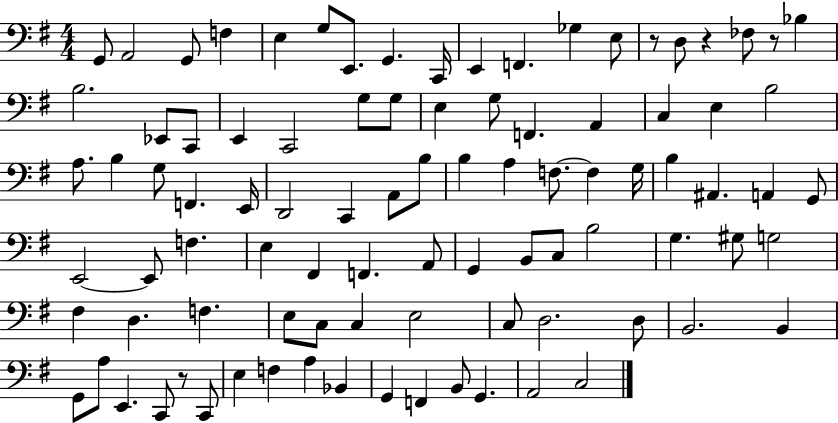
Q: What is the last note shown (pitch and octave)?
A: C3